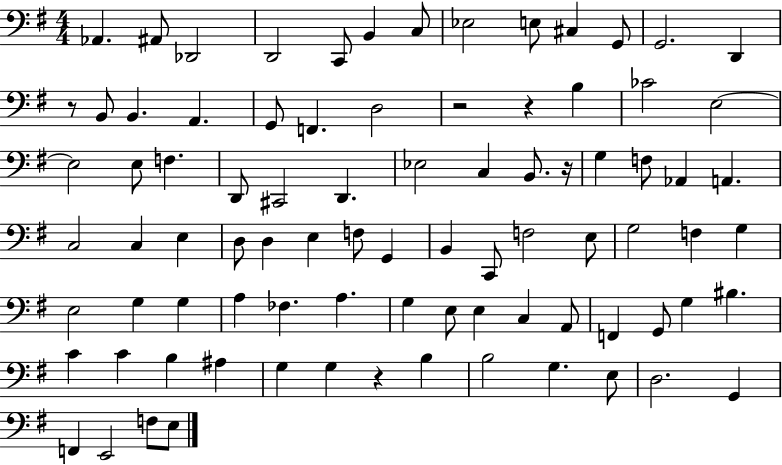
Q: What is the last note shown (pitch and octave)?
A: E3